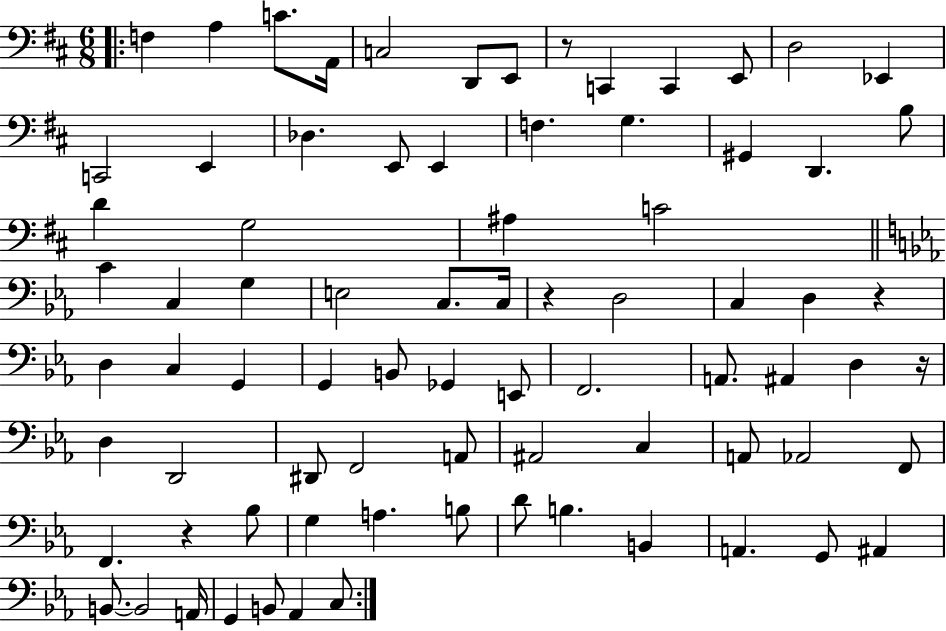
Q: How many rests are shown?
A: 5